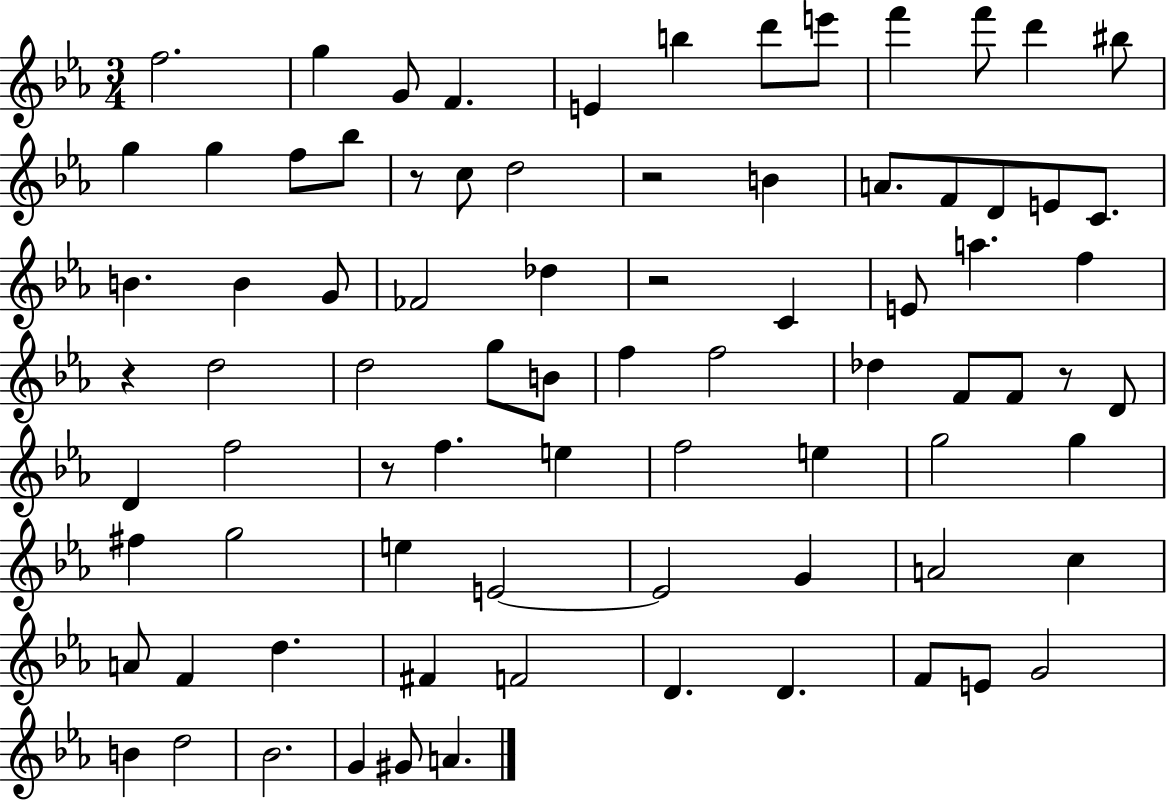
X:1
T:
M:3/4
L:1/8
K:Eb
f6 | g2 G F3 | =E2 =b2 d' =e' | f'2 f' d'2 ^b |
g2 g2 f b | z c d4 | z4 =B2 | =A3/2 F D =E C3/2 |
=B3 =B2 G | _F4 _d2 | z4 C2 | =E =a3 f2 |
z2 d4 | d4 g =B | f2 f4 | _d2 F F z =D |
D2 f4 | z f3 =e2 | f4 =e2 | g4 g2 |
^f2 g4 | =e2 =E4- | =E4 G2 | =A4 c2 |
=A F2 d3 | ^F2 =F4 | D3 D3 | F =E G4 |
=B2 d4 | B6 | G2 ^G =A3 |]